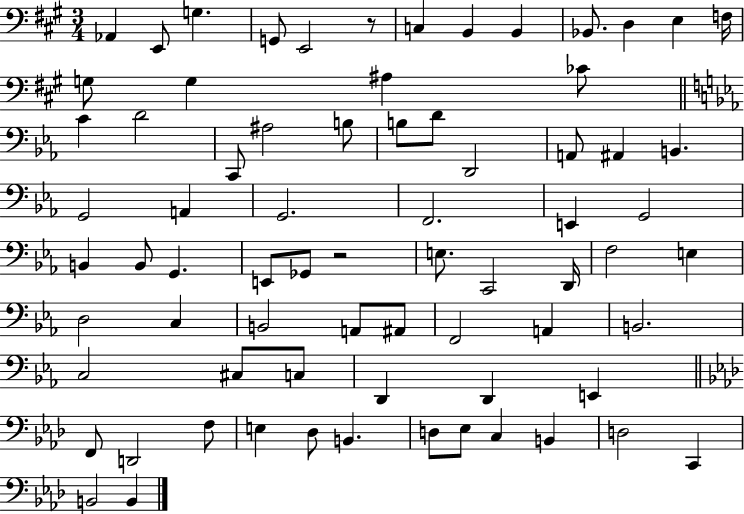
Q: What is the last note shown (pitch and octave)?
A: B2